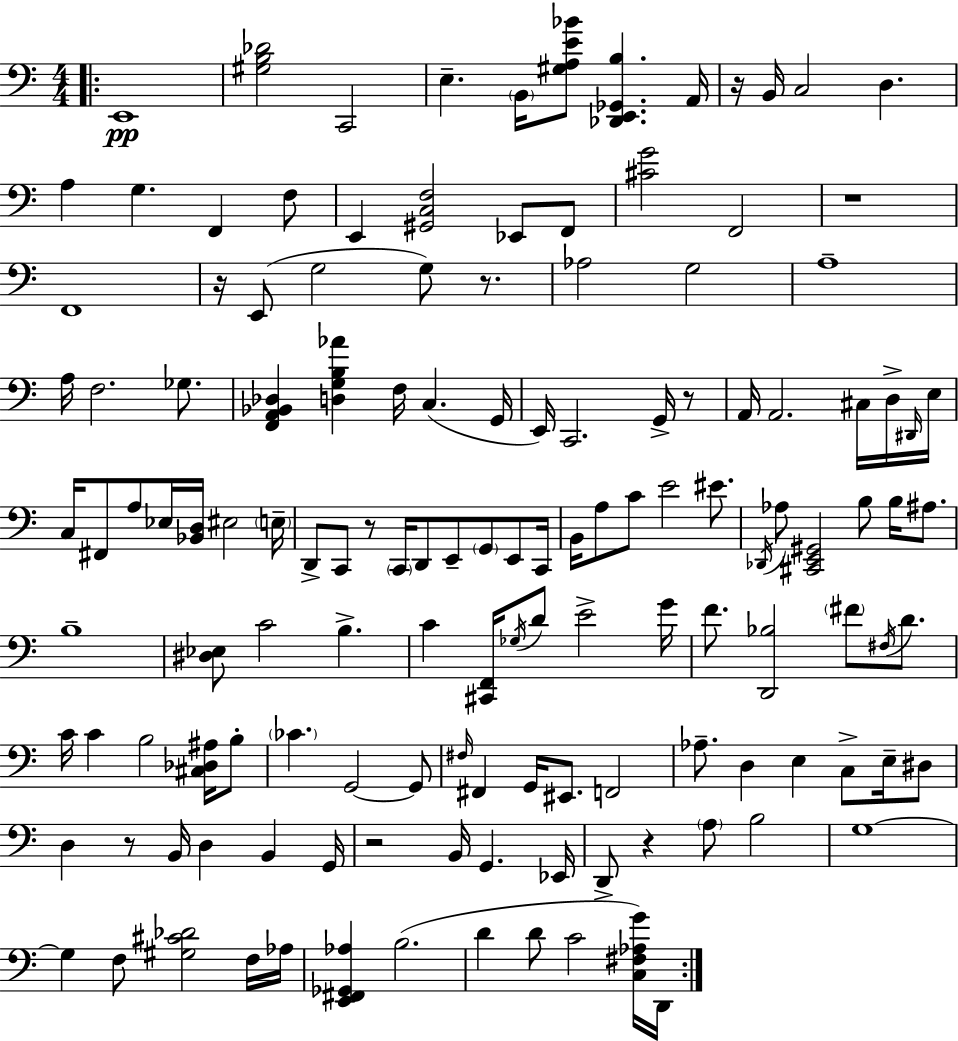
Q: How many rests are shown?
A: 9